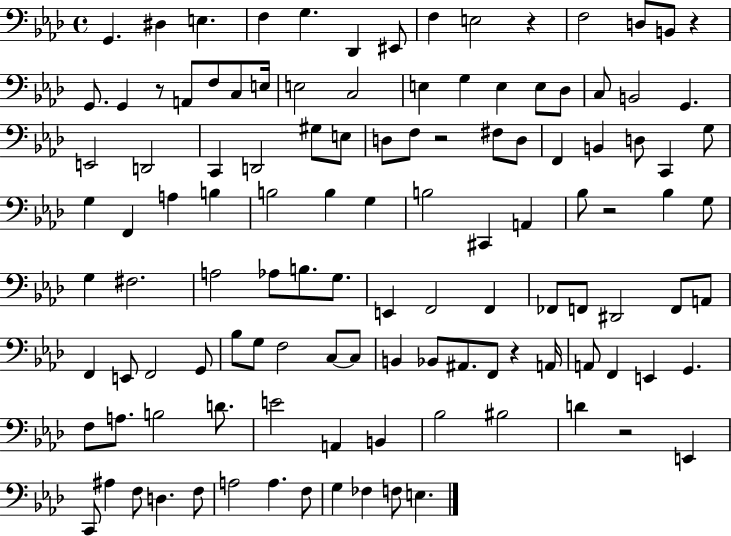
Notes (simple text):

G2/q. D#3/q E3/q. F3/q G3/q. Db2/q E#2/e F3/q E3/h R/q F3/h D3/e B2/e R/q G2/e. G2/q R/e A2/e F3/e C3/e E3/s E3/h C3/h E3/q G3/q E3/q E3/e Db3/e C3/e B2/h G2/q. E2/h D2/h C2/q D2/h G#3/e E3/e D3/e F3/e R/h F#3/e D3/e F2/q B2/q D3/e C2/q G3/e G3/q F2/q A3/q B3/q B3/h B3/q G3/q B3/h C#2/q A2/q Bb3/e R/h Bb3/q G3/e G3/q F#3/h. A3/h Ab3/e B3/e. G3/e. E2/q F2/h F2/q Fb2/e F2/e D#2/h F2/e A2/e F2/q E2/e F2/h G2/e Bb3/e G3/e F3/h C3/e C3/e B2/q Bb2/e A#2/e. F2/e R/q A2/s A2/e F2/q E2/q G2/q. F3/e A3/e. B3/h D4/e. E4/h A2/q B2/q Bb3/h B#3/h D4/q R/h E2/q C2/e A#3/q F3/e D3/q. F3/e A3/h A3/q. F3/e G3/q Fb3/q F3/e E3/q.